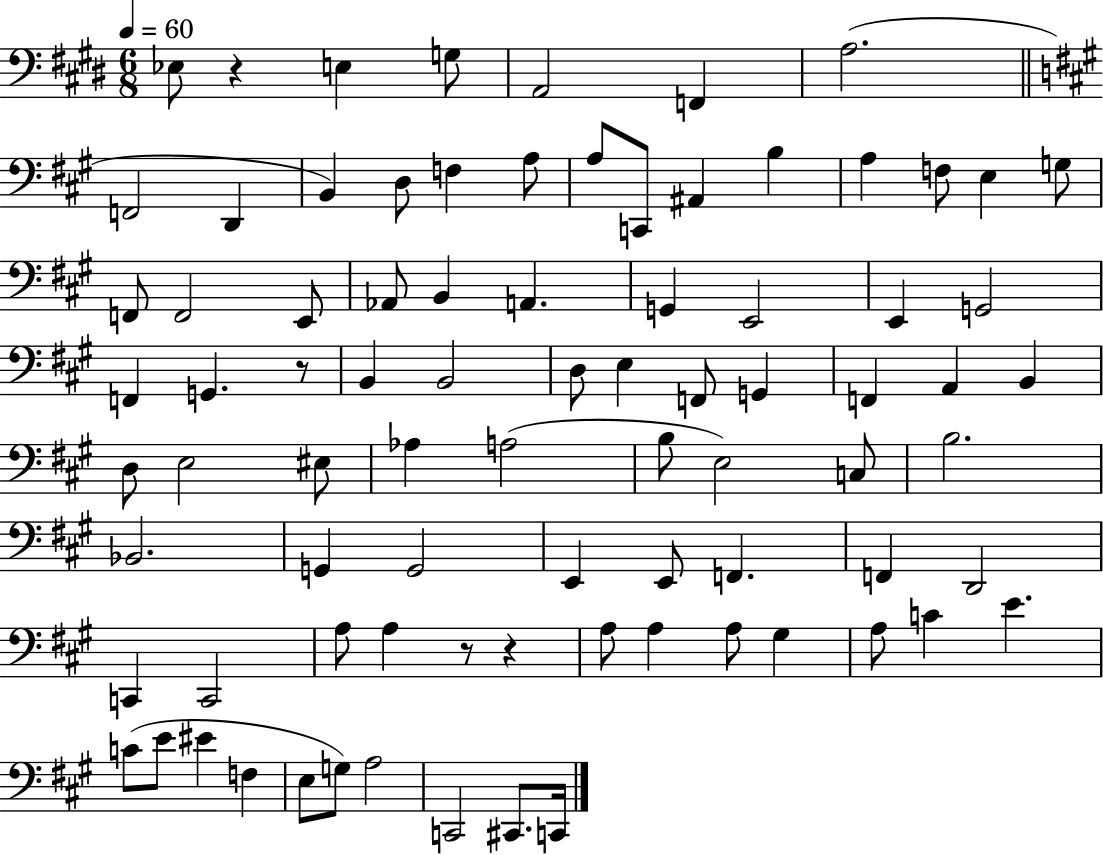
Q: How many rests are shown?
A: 4